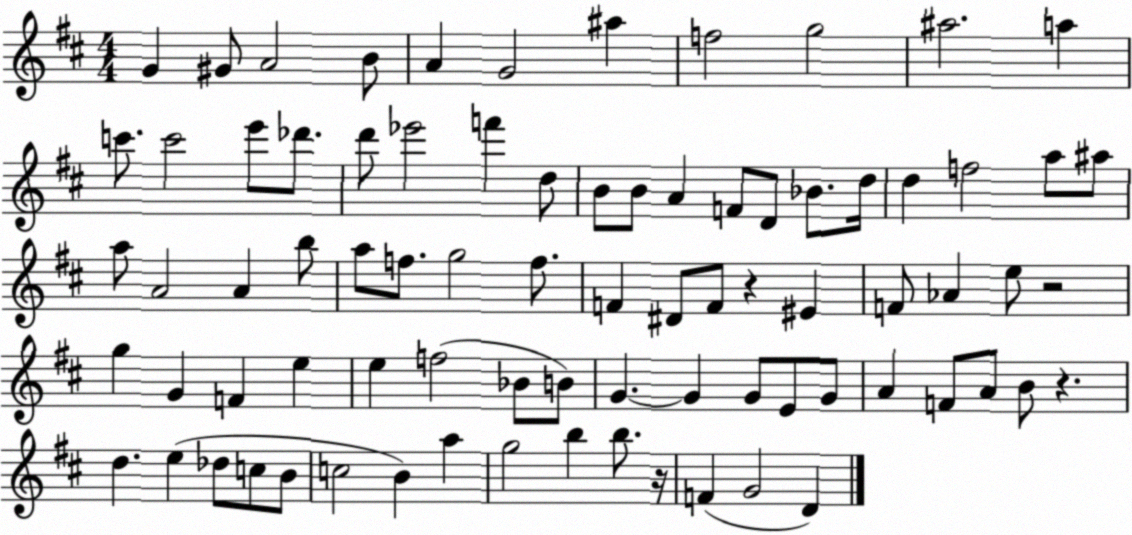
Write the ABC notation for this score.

X:1
T:
M:4/4
L:1/8
K:D
G2 ^G A4 B | A2 G4 ^a2 | =f4 g4 | ^a6 =a2 |
=c'3/2 =c'4 e' _d'3/2 | d' _e'4 =f'2 d | B B A2 =F D _B3/2 d/2 | d2 =f4 a ^a |
a A4 A2 b | a =f3/2 g4 =f3/2 | =F2 ^D =F z2 ^E2 | =F _A2 e z4 |
g2 G2 =F2 e2 | e2 (=f4 _B =B) | G3- G2 G E G | A2 =F A B z3 |
d3 (e2 _d =c B | =c4 B2) a2 | g4 b2 b3/2 z/2 | (=F2 G4 D2) |]